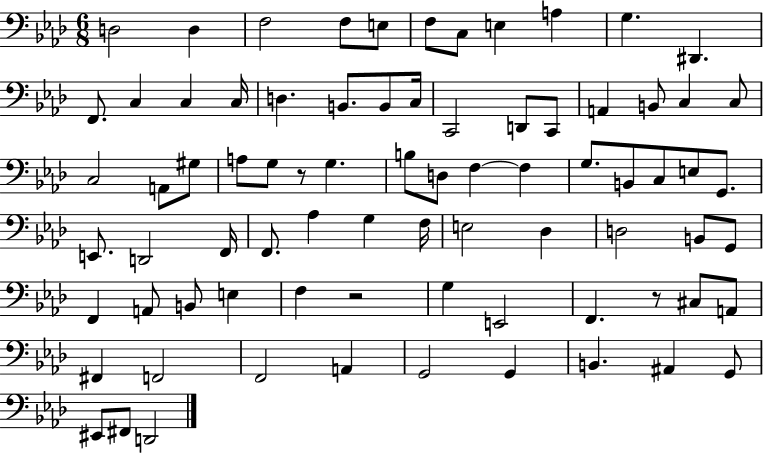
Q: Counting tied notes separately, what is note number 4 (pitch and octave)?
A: F3